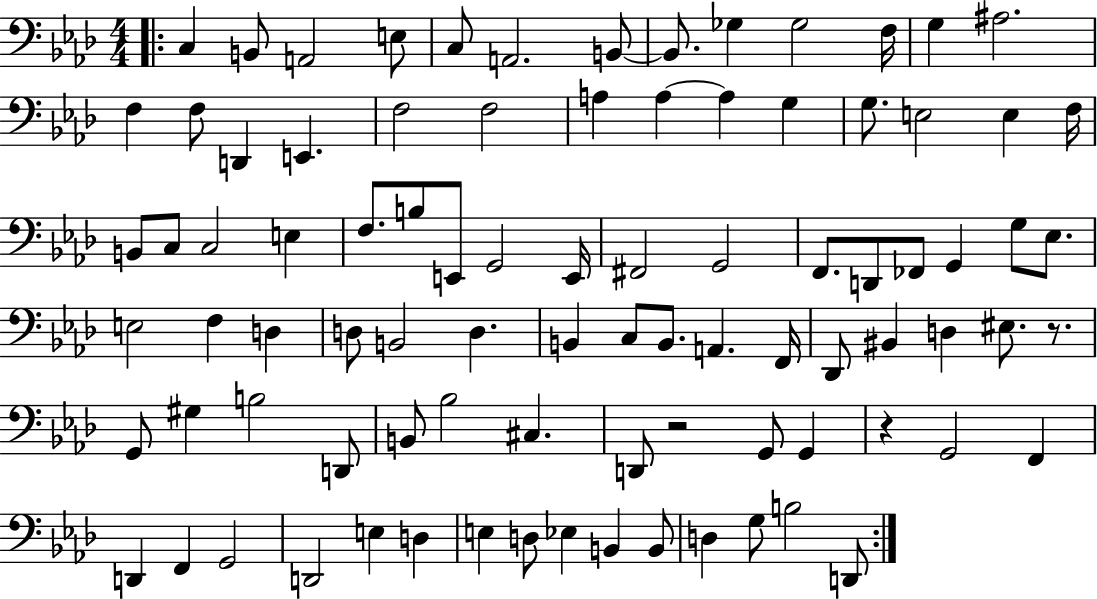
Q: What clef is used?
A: bass